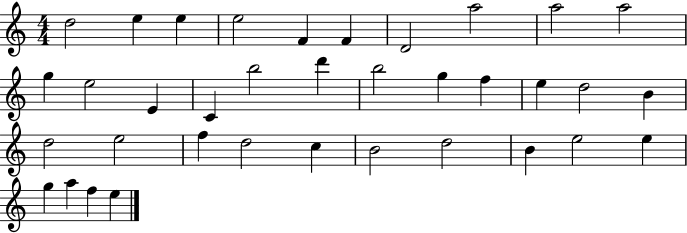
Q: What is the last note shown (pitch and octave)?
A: E5